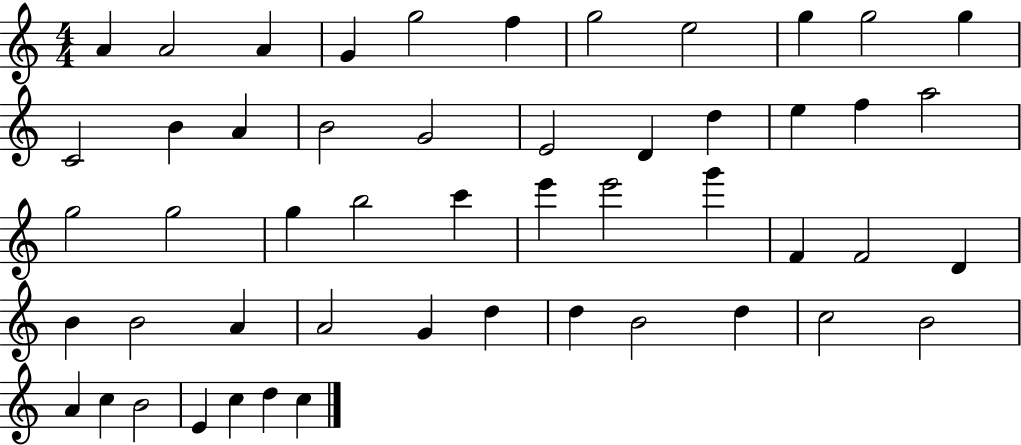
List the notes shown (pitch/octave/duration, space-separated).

A4/q A4/h A4/q G4/q G5/h F5/q G5/h E5/h G5/q G5/h G5/q C4/h B4/q A4/q B4/h G4/h E4/h D4/q D5/q E5/q F5/q A5/h G5/h G5/h G5/q B5/h C6/q E6/q E6/h G6/q F4/q F4/h D4/q B4/q B4/h A4/q A4/h G4/q D5/q D5/q B4/h D5/q C5/h B4/h A4/q C5/q B4/h E4/q C5/q D5/q C5/q